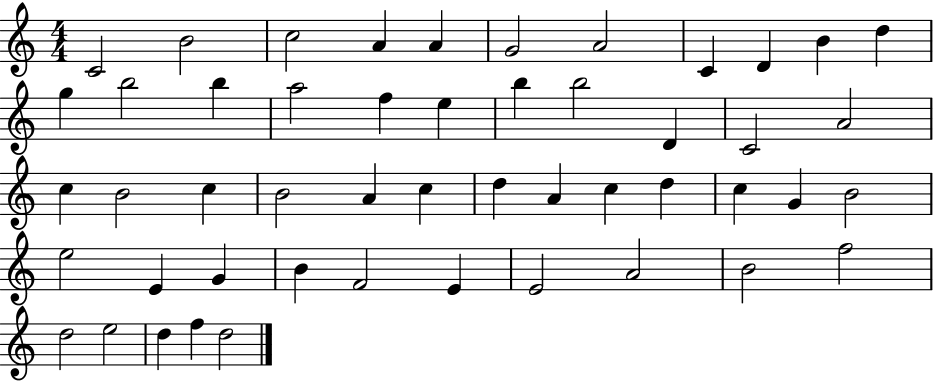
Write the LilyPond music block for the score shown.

{
  \clef treble
  \numericTimeSignature
  \time 4/4
  \key c \major
  c'2 b'2 | c''2 a'4 a'4 | g'2 a'2 | c'4 d'4 b'4 d''4 | \break g''4 b''2 b''4 | a''2 f''4 e''4 | b''4 b''2 d'4 | c'2 a'2 | \break c''4 b'2 c''4 | b'2 a'4 c''4 | d''4 a'4 c''4 d''4 | c''4 g'4 b'2 | \break e''2 e'4 g'4 | b'4 f'2 e'4 | e'2 a'2 | b'2 f''2 | \break d''2 e''2 | d''4 f''4 d''2 | \bar "|."
}